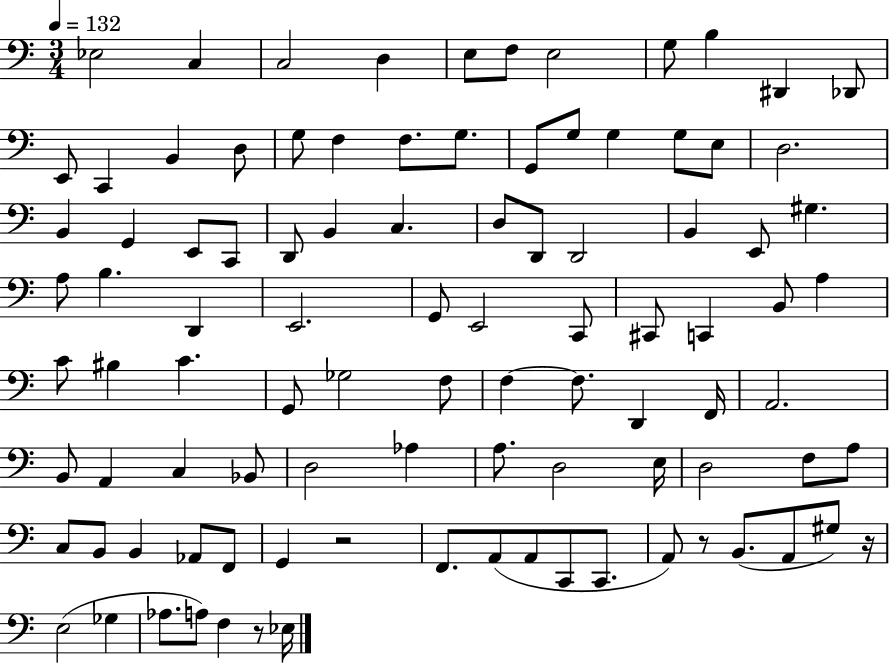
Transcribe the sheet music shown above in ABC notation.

X:1
T:
M:3/4
L:1/8
Q:1/4=132
K:C clef=bass
_E,4 C,2 | C,4 D,2 | E, F, E,4 | G, B,2 ^D,,2 _D,, |
E,, C,,2 B,,2 D, | G, F,2 F,3/2 G,3/2 | G,, G, G,2 G, E, | D,6 |
B,,2 G,,2 E,, C,, | D,, B,,2 C,3 | D, D,, D,,4 | B,,2 E,, ^G,3 |
A, B,3 D,,2 | E,,6 | G,, E,,4 C,, | ^C,, =C,,2 B,, A,2 |
C ^B,2 C3 | G,, _G,4 F, | F,2- F,3/2 D,,2 F,,/2 | A,,6 |
B,, A,,2 C,2 _B,, | D,4 _A,2 | A,3/2 D,4 E,/2 | D,4 F, A, |
C, B,, B,,2 _A,, F,, | G,,2 z4 | F,,3/2 (A,, A,, C,, C,,3/2 | A,,) z (B,,3/2 A,, ^G,) z/2 |
(E,4 _G,2 | _A,3/2 =A,) F,2 z _E,/2 |]